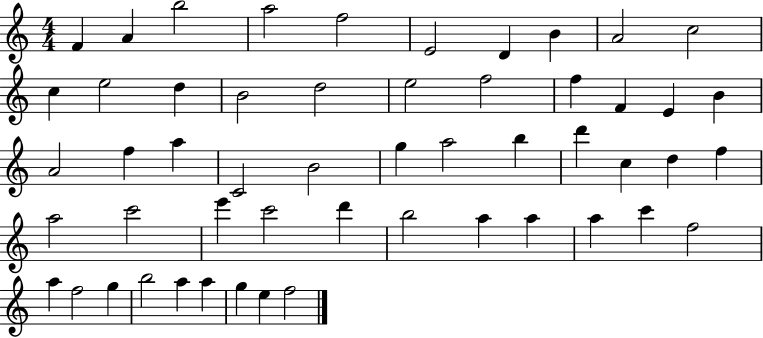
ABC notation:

X:1
T:
M:4/4
L:1/8
K:C
F2 A2 b4 | a4 f4 | E4 D2 B2 | A4 c4 |
c2 e4 d2 | B4 d4 | e4 f4 | f2 F2 E2 B2 |
A4 f2 a2 | C4 B4 | g2 a4 b2 | d'2 c2 d2 f2 |
a4 c'4 | e'2 c'4 d'2 | b4 a2 a2 | a2 c'2 f4 |
a2 f4 g2 | b4 a2 a2 | g2 e2 f4 |]